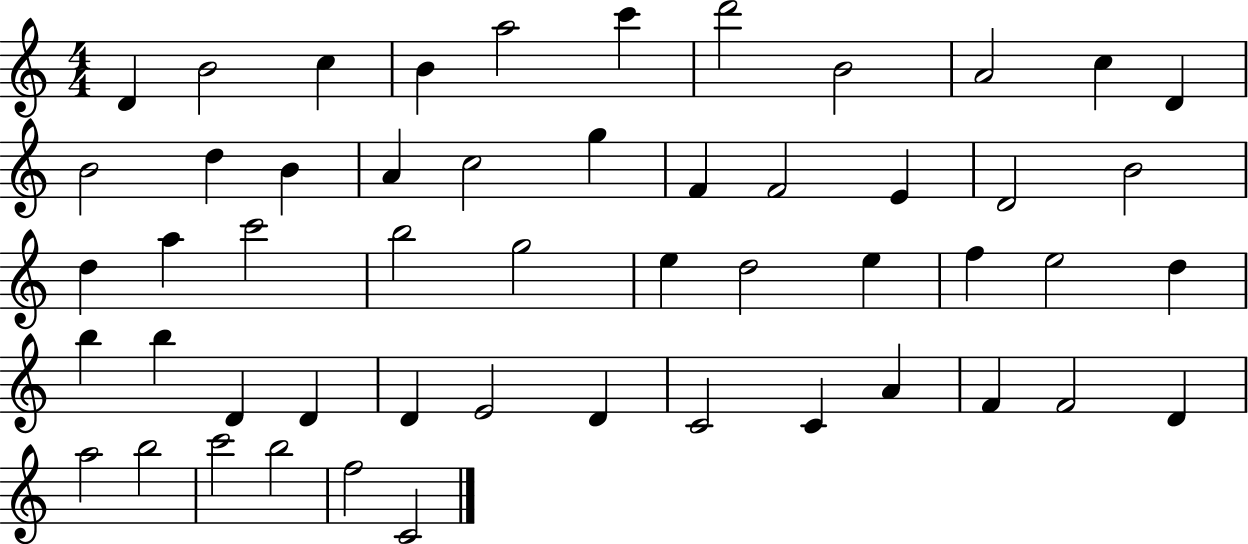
D4/q B4/h C5/q B4/q A5/h C6/q D6/h B4/h A4/h C5/q D4/q B4/h D5/q B4/q A4/q C5/h G5/q F4/q F4/h E4/q D4/h B4/h D5/q A5/q C6/h B5/h G5/h E5/q D5/h E5/q F5/q E5/h D5/q B5/q B5/q D4/q D4/q D4/q E4/h D4/q C4/h C4/q A4/q F4/q F4/h D4/q A5/h B5/h C6/h B5/h F5/h C4/h